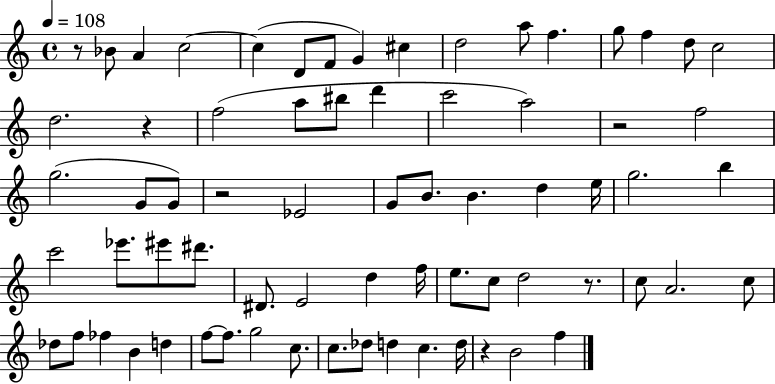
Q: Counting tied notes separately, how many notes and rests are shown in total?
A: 70